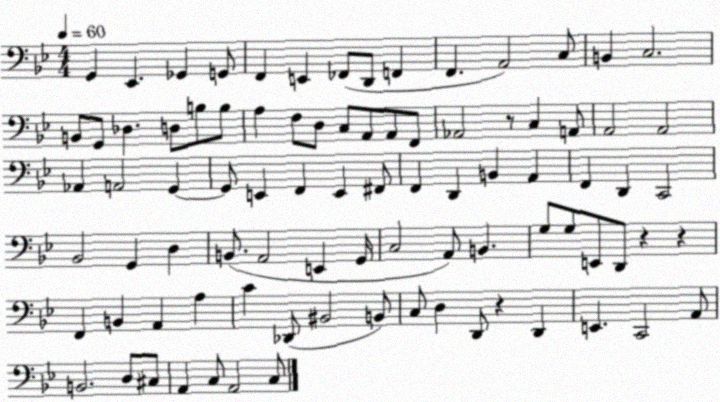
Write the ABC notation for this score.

X:1
T:
M:4/4
L:1/8
Q:1/4=60
K:Bb clef=bass
G,,2 E,,3 _G,,2 =G,, | F,,2 =E,,2 (_F,, D,, =F,,2 | F,,3 A,,4) C, | =B,,2 C,6 |
=B,, G,, _D,3 =D, =B, =B, | A,2 F, D, C, A,, A,, F,, | _A,,4 z C,2 =A,, | A,,4 A,,4 |
_A,,2 =A,,4 G,,2- | G,, =E,,2 F,,2 =E,,2 ^F,, | F,,2 D,,2 =B,,2 A,,2 | F,,2 D,,2 C,,4 |
B,,4 G,,2 D,2 | (=B,,3/2 A,,4 =E,,2 G,,/2 | C,4 A,,) =B,,3 | G, G, =E,, D,, z2 z2 |
F,,2 =B,,2 A,,2 A,2 | C2 (_D,, ^B,,4 =B,,) | C, D,2 D,, z2 D,,2 | =E,,3 C,,4 A,, |
=B,,6 D, ^C, | A,,2 C, A,,4 C, |]